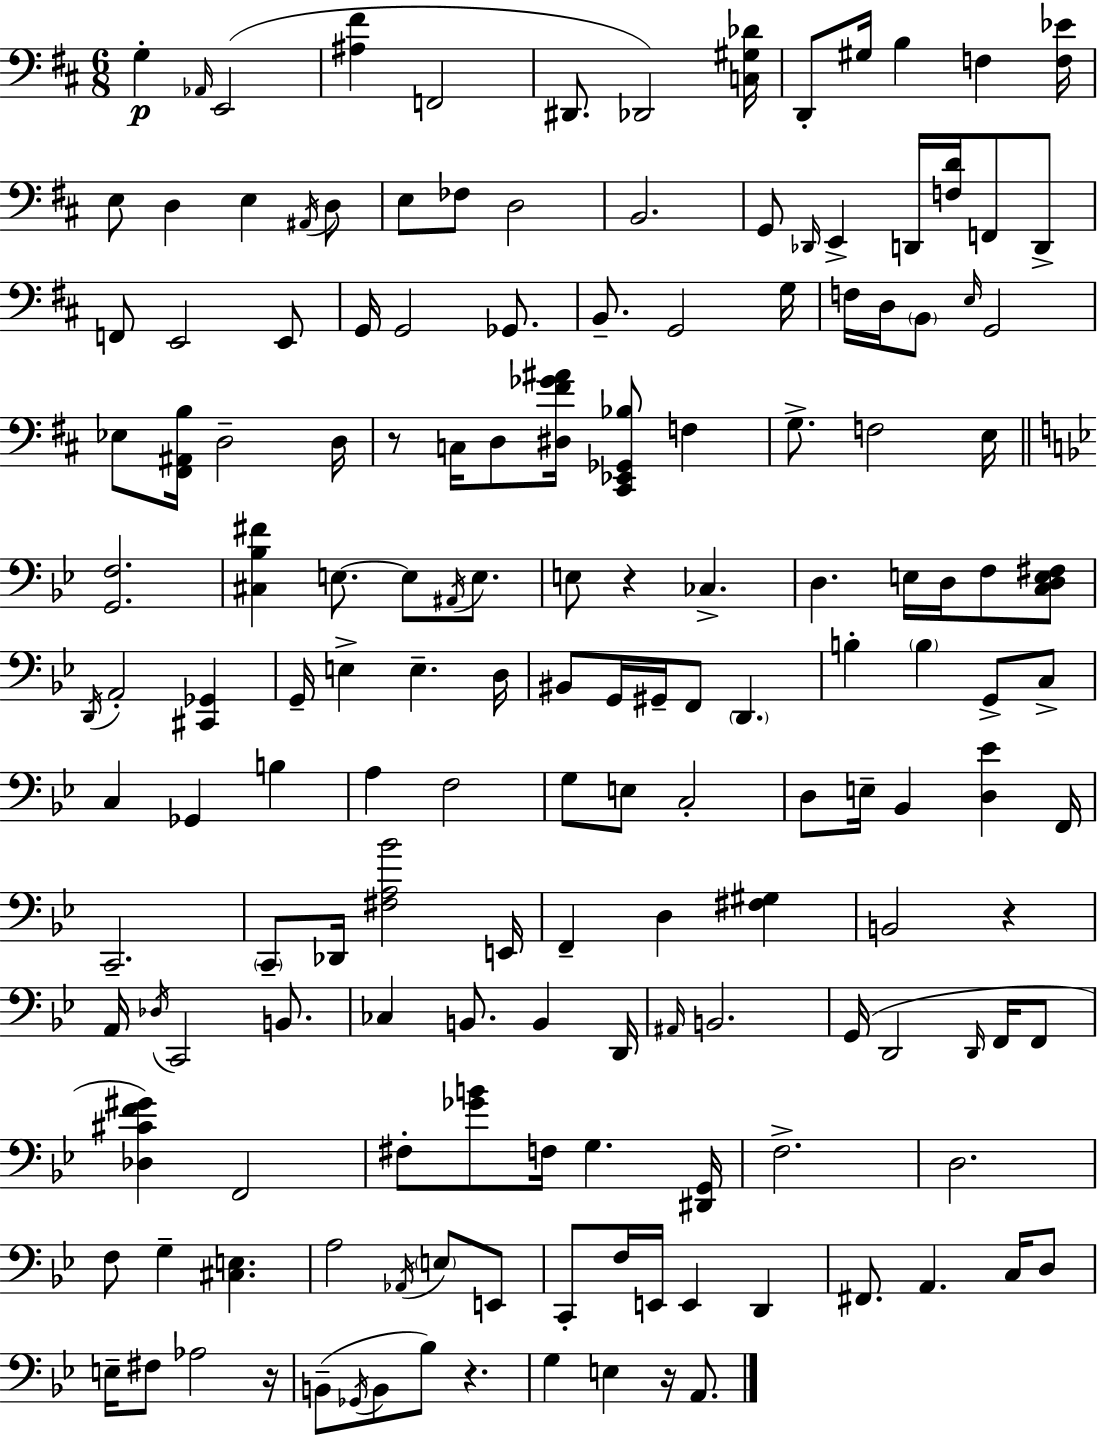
{
  \clef bass
  \numericTimeSignature
  \time 6/8
  \key d \major
  g4-.\p \grace { aes,16 }( e,2 | <ais fis'>4 f,2 | dis,8. des,2) <c gis des'>16 | d,8-. gis16 b4 f4 <f ees'>16 | \break e8 d4 e4 \acciaccatura { ais,16 } d8 | e8 fes8 d2 | b,2. | g,8 \grace { des,16 } e,4-> d,16 <f d'>16 f,8 d,8-> | \break f,8 e,2 e,8 | g,16 g,2 ges,8. | b,8.-- g,2 g16 | f16 d16 \parenthesize b,8 \grace { e16 } g,2 | \break ees8 <fis, ais, b>16 d2-- d16 | r8 c16 d8 <dis fis' ges' ais'>16 <cis, ees, ges, bes>8 f4 | g8.-> f2 e16 | \bar "||" \break \key bes \major <g, f>2. | <cis bes fis'>4 e8.~ e8 \acciaccatura { ais,16 } e8. | e8 r4 ces4.-> | d4. e16 d16 f8 <c d e fis>8 | \break \acciaccatura { d,16 } a,2-. <cis, ges,>4 | g,16-- e4-> e4.-- d16 | bis,8 g,16 gis,16-- f,8 \parenthesize d,4. | b4-. \parenthesize b4 g,8-> c8-> | \break c4 ges,4 b4 | a4 f2 | g8 e8 c2-. | d8 e16-- bes,4 <d ees'>4 f,16 | \break c,2.-- | \parenthesize c,8-- des,16 <fis a bes'>2 e,16 | f,4-- d4 <fis gis>4 | b,2 r4 | \break a,16 \acciaccatura { des16 } c,2 b,8. | ces4 b,8. b,4 d,16 | \grace { ais,16 } b,2. | g,16( d,2 \grace { d,16 } f,16 f,8 | \break <des cis' f' gis'>4) f,2 | fis8-. <ges' b'>8 f16 g4. <dis, g,>16 | f2.-> | d2. | \break f8 g4-- <cis e>4. | a2 \acciaccatura { aes,16 } \parenthesize e8 e,8 | c,8-. f16 e,16 e,4 d,4 | fis,8. a,4. c16 d8 | \break e16-- fis8 aes2 r16 | b,8--( \acciaccatura { ges,16 } b,8 bes8) r4. | g4 e4 r16 a,8. | \bar "|."
}